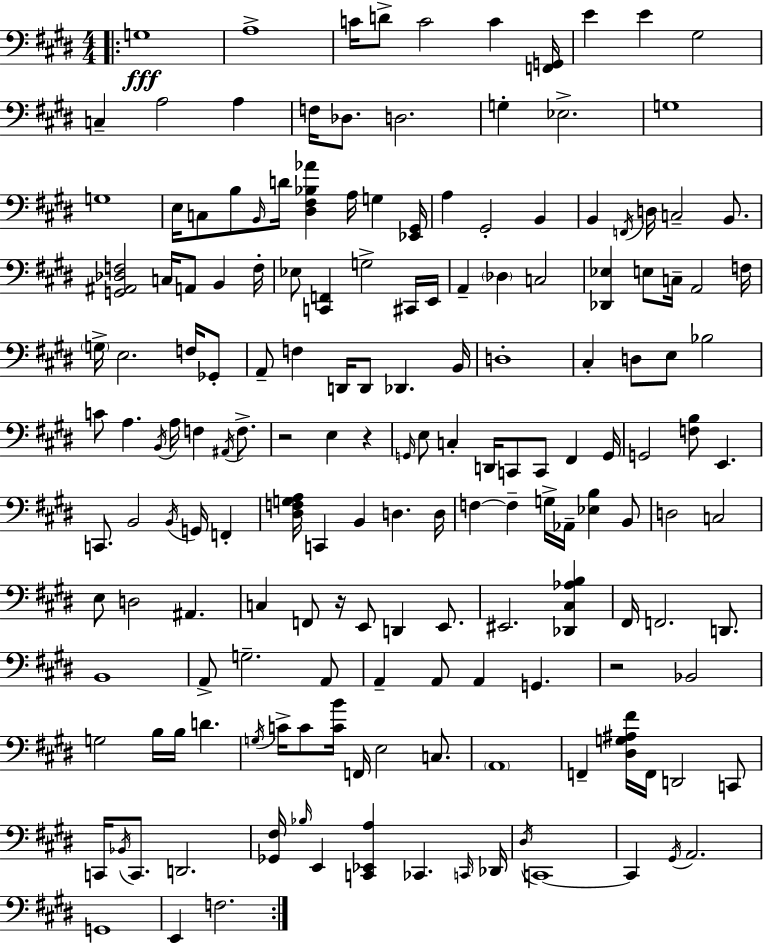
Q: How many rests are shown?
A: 4